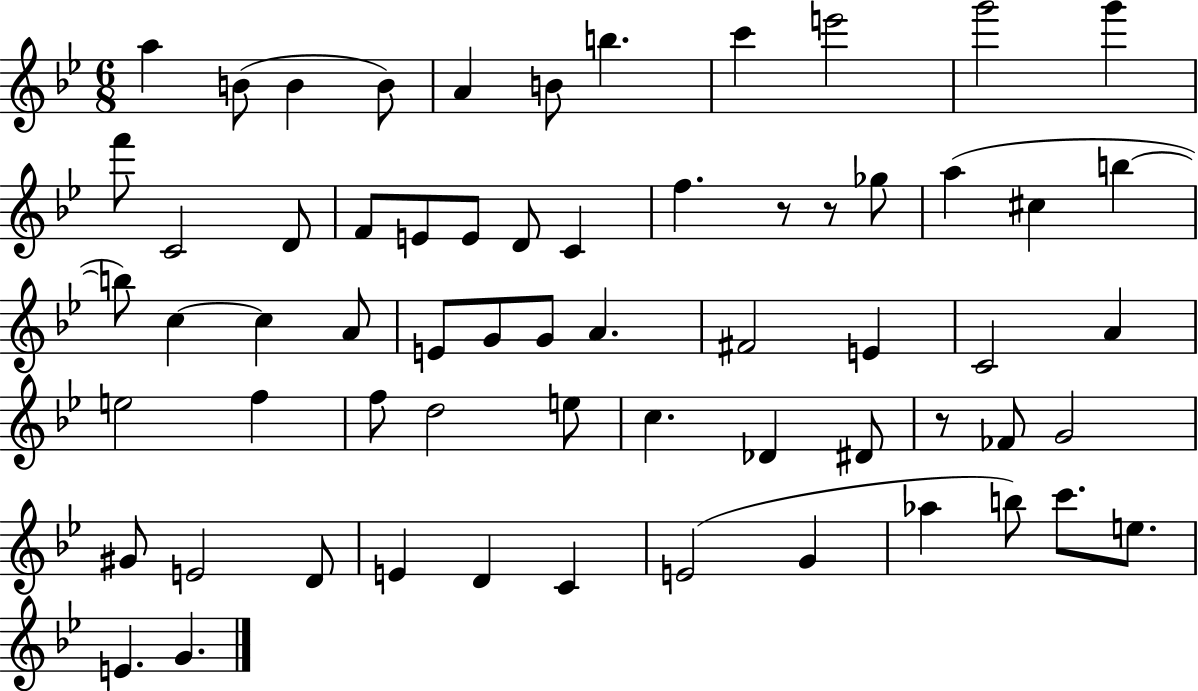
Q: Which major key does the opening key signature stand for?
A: Bb major